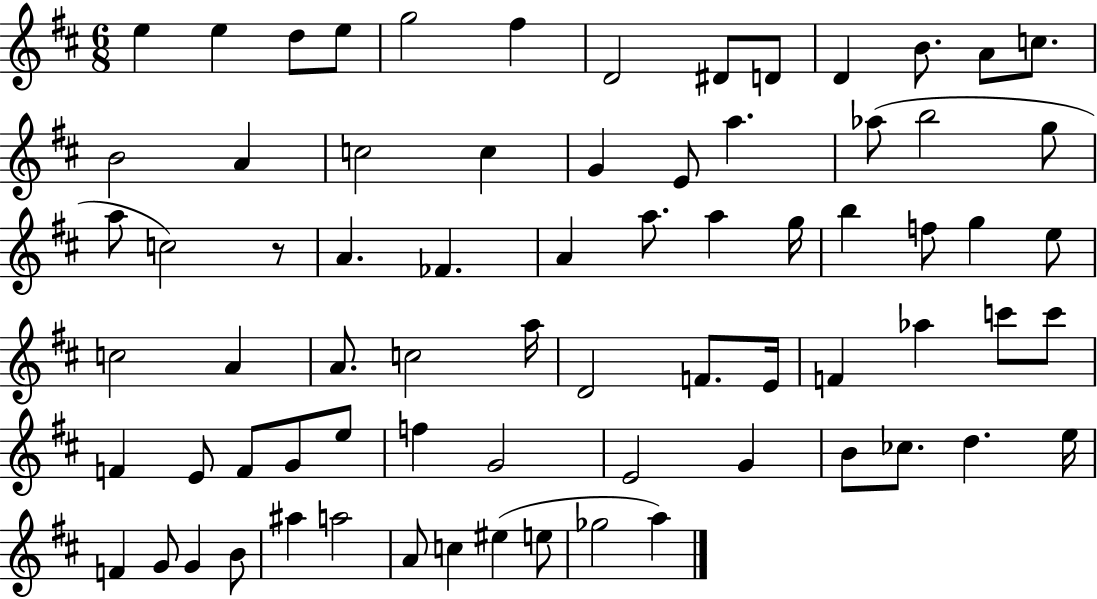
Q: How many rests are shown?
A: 1